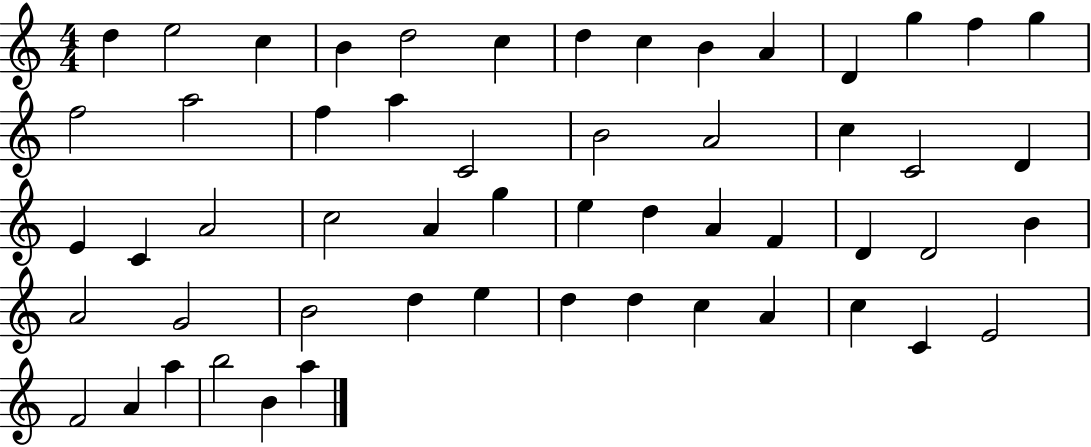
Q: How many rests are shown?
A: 0